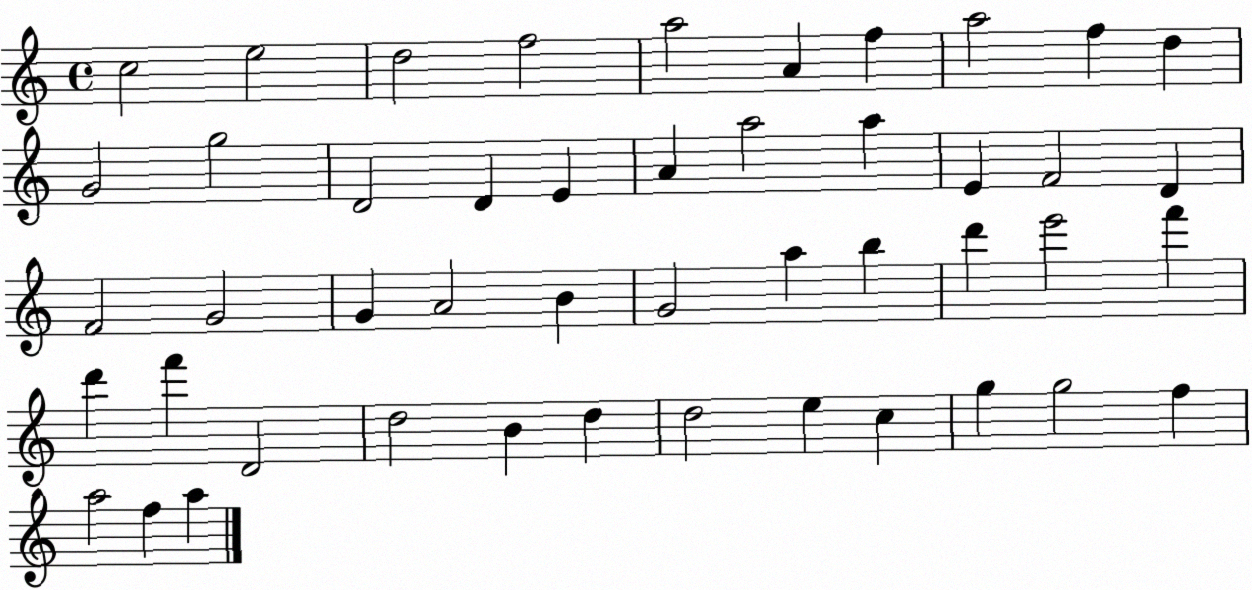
X:1
T:
M:C
L:1/8
K:C
c4 e4 | d4 f4 | a4 A2 f2 | a4 f2 d2 |
G4 g4 | D4 D2 E2 | A2 a4 a2 | E2 F4 D2 |
F4 G4 | G2 A4 B2 | G4 a2 b2 | d'2 e'4 f'2 |
d'2 f'2 D4 | d4 B2 d2 | d4 e2 c2 | g2 g4 f2 |
a4 f2 a2 |]